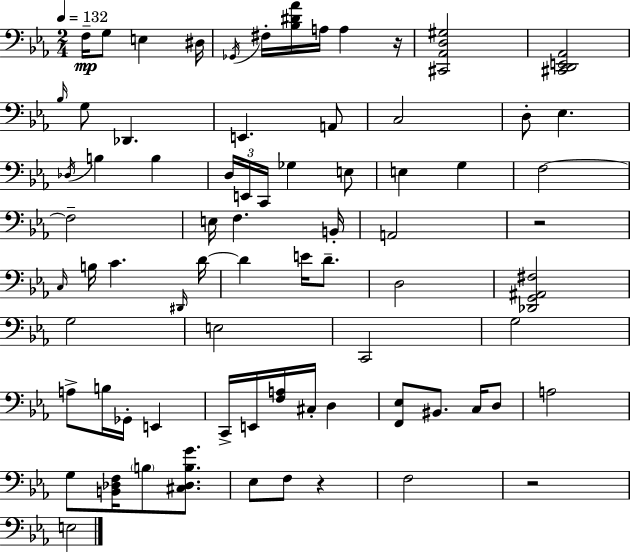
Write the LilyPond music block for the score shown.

{
  \clef bass
  \numericTimeSignature
  \time 2/4
  \key c \minor
  \tempo 4 = 132
  f16--\mp g8 e4 dis16 | \acciaccatura { ges,16 } fis16-. <bes dis' aes'>16 a16 a4 r16 | <cis, aes, d gis>2 | <cis, d, e, aes,>2 | \break \grace { bes16 } g8 des,4. | e,4. a,8 | c2 | d8-. ees4. | \break \acciaccatura { des16 } b4 b4 | \tuplet 3/2 { d16 e,16 c,16 } ges4 e8 | e4 g4 | f2~ | \break f2-- | e16 f4. b,16-. | a,2 | r2 | \break \grace { c16 } b16 c'4. \grace { dis,16 } d'16~ | d'4 e'16 d'8.-- | d2 | <des, g, ais, fis>2 | \break g2 | e2 | c,2 | g2 | \break a8-> b16 ges,16-. e,4 | c,16-> e,16 <f a>16 cis16-. d4 | <f, ees>8 bis,8. c16 d8 | a2 | \break g8 <b, des f>16 \parenthesize b8 <cis des b g'>8. | ees8 f8 r4 | f2 | r2 | \break e2 | \bar "|."
}